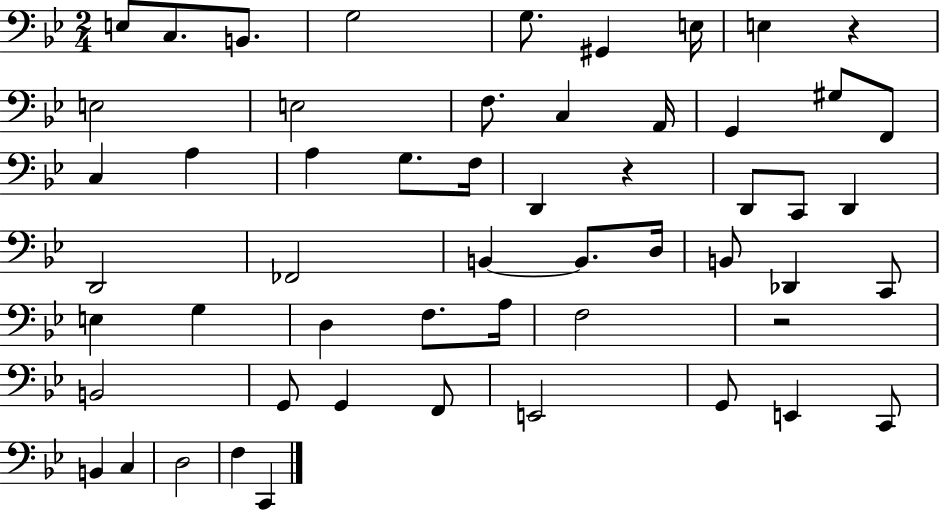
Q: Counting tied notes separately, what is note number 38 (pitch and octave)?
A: A3